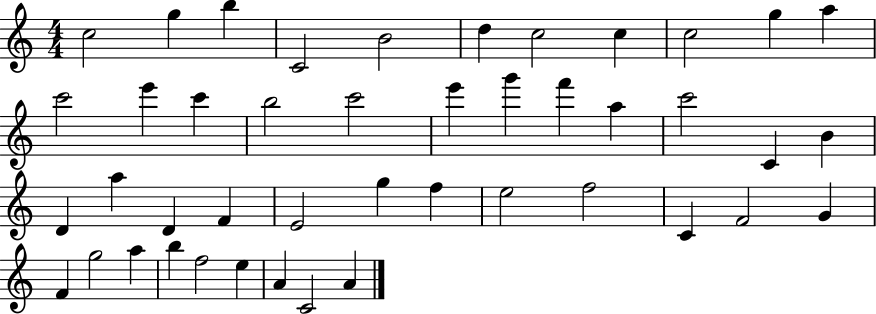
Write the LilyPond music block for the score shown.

{
  \clef treble
  \numericTimeSignature
  \time 4/4
  \key c \major
  c''2 g''4 b''4 | c'2 b'2 | d''4 c''2 c''4 | c''2 g''4 a''4 | \break c'''2 e'''4 c'''4 | b''2 c'''2 | e'''4 g'''4 f'''4 a''4 | c'''2 c'4 b'4 | \break d'4 a''4 d'4 f'4 | e'2 g''4 f''4 | e''2 f''2 | c'4 f'2 g'4 | \break f'4 g''2 a''4 | b''4 f''2 e''4 | a'4 c'2 a'4 | \bar "|."
}